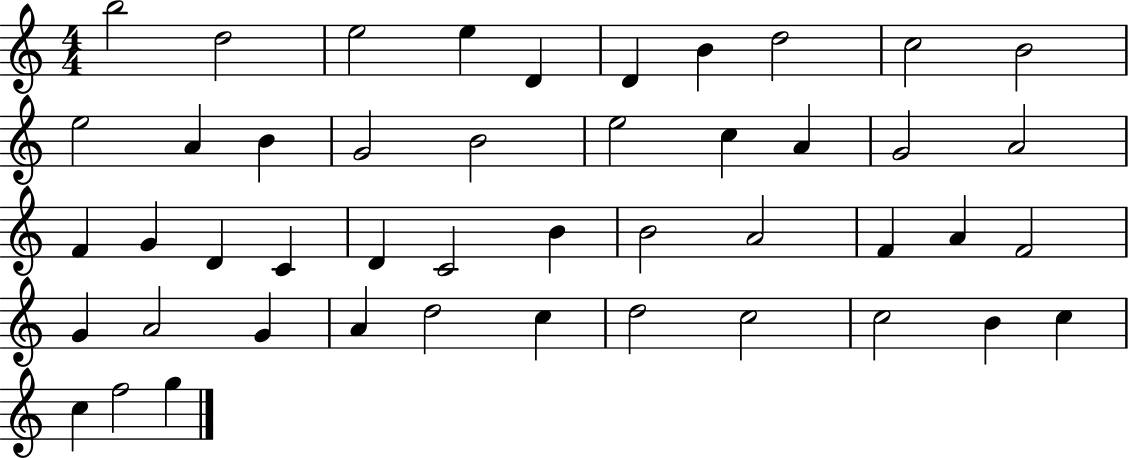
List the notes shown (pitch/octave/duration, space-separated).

B5/h D5/h E5/h E5/q D4/q D4/q B4/q D5/h C5/h B4/h E5/h A4/q B4/q G4/h B4/h E5/h C5/q A4/q G4/h A4/h F4/q G4/q D4/q C4/q D4/q C4/h B4/q B4/h A4/h F4/q A4/q F4/h G4/q A4/h G4/q A4/q D5/h C5/q D5/h C5/h C5/h B4/q C5/q C5/q F5/h G5/q